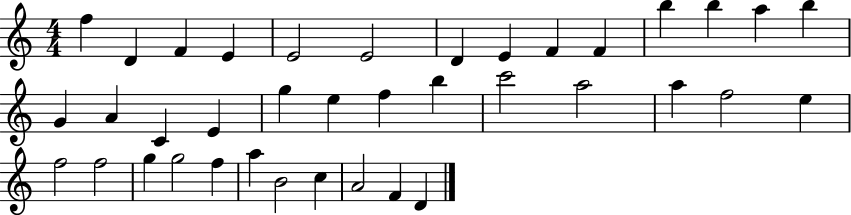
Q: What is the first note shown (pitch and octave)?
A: F5